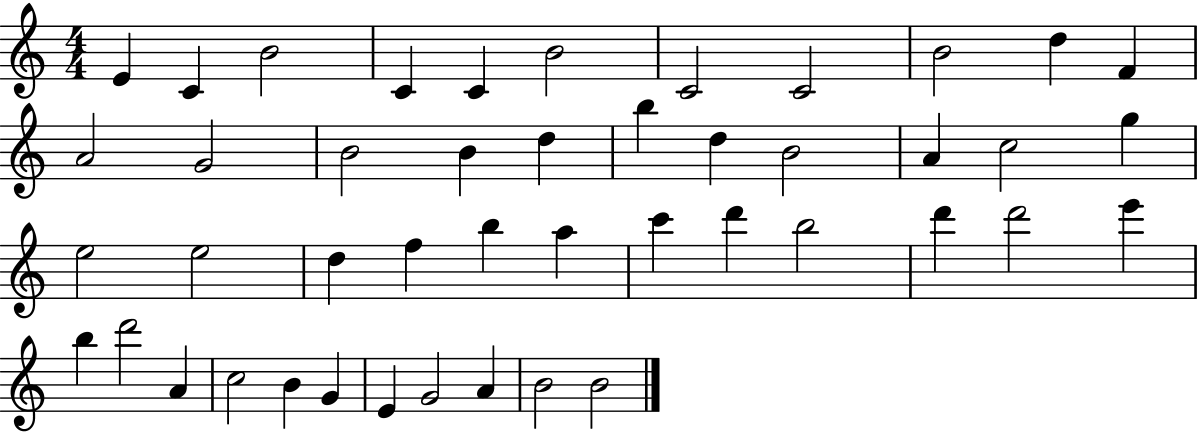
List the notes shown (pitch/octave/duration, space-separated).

E4/q C4/q B4/h C4/q C4/q B4/h C4/h C4/h B4/h D5/q F4/q A4/h G4/h B4/h B4/q D5/q B5/q D5/q B4/h A4/q C5/h G5/q E5/h E5/h D5/q F5/q B5/q A5/q C6/q D6/q B5/h D6/q D6/h E6/q B5/q D6/h A4/q C5/h B4/q G4/q E4/q G4/h A4/q B4/h B4/h